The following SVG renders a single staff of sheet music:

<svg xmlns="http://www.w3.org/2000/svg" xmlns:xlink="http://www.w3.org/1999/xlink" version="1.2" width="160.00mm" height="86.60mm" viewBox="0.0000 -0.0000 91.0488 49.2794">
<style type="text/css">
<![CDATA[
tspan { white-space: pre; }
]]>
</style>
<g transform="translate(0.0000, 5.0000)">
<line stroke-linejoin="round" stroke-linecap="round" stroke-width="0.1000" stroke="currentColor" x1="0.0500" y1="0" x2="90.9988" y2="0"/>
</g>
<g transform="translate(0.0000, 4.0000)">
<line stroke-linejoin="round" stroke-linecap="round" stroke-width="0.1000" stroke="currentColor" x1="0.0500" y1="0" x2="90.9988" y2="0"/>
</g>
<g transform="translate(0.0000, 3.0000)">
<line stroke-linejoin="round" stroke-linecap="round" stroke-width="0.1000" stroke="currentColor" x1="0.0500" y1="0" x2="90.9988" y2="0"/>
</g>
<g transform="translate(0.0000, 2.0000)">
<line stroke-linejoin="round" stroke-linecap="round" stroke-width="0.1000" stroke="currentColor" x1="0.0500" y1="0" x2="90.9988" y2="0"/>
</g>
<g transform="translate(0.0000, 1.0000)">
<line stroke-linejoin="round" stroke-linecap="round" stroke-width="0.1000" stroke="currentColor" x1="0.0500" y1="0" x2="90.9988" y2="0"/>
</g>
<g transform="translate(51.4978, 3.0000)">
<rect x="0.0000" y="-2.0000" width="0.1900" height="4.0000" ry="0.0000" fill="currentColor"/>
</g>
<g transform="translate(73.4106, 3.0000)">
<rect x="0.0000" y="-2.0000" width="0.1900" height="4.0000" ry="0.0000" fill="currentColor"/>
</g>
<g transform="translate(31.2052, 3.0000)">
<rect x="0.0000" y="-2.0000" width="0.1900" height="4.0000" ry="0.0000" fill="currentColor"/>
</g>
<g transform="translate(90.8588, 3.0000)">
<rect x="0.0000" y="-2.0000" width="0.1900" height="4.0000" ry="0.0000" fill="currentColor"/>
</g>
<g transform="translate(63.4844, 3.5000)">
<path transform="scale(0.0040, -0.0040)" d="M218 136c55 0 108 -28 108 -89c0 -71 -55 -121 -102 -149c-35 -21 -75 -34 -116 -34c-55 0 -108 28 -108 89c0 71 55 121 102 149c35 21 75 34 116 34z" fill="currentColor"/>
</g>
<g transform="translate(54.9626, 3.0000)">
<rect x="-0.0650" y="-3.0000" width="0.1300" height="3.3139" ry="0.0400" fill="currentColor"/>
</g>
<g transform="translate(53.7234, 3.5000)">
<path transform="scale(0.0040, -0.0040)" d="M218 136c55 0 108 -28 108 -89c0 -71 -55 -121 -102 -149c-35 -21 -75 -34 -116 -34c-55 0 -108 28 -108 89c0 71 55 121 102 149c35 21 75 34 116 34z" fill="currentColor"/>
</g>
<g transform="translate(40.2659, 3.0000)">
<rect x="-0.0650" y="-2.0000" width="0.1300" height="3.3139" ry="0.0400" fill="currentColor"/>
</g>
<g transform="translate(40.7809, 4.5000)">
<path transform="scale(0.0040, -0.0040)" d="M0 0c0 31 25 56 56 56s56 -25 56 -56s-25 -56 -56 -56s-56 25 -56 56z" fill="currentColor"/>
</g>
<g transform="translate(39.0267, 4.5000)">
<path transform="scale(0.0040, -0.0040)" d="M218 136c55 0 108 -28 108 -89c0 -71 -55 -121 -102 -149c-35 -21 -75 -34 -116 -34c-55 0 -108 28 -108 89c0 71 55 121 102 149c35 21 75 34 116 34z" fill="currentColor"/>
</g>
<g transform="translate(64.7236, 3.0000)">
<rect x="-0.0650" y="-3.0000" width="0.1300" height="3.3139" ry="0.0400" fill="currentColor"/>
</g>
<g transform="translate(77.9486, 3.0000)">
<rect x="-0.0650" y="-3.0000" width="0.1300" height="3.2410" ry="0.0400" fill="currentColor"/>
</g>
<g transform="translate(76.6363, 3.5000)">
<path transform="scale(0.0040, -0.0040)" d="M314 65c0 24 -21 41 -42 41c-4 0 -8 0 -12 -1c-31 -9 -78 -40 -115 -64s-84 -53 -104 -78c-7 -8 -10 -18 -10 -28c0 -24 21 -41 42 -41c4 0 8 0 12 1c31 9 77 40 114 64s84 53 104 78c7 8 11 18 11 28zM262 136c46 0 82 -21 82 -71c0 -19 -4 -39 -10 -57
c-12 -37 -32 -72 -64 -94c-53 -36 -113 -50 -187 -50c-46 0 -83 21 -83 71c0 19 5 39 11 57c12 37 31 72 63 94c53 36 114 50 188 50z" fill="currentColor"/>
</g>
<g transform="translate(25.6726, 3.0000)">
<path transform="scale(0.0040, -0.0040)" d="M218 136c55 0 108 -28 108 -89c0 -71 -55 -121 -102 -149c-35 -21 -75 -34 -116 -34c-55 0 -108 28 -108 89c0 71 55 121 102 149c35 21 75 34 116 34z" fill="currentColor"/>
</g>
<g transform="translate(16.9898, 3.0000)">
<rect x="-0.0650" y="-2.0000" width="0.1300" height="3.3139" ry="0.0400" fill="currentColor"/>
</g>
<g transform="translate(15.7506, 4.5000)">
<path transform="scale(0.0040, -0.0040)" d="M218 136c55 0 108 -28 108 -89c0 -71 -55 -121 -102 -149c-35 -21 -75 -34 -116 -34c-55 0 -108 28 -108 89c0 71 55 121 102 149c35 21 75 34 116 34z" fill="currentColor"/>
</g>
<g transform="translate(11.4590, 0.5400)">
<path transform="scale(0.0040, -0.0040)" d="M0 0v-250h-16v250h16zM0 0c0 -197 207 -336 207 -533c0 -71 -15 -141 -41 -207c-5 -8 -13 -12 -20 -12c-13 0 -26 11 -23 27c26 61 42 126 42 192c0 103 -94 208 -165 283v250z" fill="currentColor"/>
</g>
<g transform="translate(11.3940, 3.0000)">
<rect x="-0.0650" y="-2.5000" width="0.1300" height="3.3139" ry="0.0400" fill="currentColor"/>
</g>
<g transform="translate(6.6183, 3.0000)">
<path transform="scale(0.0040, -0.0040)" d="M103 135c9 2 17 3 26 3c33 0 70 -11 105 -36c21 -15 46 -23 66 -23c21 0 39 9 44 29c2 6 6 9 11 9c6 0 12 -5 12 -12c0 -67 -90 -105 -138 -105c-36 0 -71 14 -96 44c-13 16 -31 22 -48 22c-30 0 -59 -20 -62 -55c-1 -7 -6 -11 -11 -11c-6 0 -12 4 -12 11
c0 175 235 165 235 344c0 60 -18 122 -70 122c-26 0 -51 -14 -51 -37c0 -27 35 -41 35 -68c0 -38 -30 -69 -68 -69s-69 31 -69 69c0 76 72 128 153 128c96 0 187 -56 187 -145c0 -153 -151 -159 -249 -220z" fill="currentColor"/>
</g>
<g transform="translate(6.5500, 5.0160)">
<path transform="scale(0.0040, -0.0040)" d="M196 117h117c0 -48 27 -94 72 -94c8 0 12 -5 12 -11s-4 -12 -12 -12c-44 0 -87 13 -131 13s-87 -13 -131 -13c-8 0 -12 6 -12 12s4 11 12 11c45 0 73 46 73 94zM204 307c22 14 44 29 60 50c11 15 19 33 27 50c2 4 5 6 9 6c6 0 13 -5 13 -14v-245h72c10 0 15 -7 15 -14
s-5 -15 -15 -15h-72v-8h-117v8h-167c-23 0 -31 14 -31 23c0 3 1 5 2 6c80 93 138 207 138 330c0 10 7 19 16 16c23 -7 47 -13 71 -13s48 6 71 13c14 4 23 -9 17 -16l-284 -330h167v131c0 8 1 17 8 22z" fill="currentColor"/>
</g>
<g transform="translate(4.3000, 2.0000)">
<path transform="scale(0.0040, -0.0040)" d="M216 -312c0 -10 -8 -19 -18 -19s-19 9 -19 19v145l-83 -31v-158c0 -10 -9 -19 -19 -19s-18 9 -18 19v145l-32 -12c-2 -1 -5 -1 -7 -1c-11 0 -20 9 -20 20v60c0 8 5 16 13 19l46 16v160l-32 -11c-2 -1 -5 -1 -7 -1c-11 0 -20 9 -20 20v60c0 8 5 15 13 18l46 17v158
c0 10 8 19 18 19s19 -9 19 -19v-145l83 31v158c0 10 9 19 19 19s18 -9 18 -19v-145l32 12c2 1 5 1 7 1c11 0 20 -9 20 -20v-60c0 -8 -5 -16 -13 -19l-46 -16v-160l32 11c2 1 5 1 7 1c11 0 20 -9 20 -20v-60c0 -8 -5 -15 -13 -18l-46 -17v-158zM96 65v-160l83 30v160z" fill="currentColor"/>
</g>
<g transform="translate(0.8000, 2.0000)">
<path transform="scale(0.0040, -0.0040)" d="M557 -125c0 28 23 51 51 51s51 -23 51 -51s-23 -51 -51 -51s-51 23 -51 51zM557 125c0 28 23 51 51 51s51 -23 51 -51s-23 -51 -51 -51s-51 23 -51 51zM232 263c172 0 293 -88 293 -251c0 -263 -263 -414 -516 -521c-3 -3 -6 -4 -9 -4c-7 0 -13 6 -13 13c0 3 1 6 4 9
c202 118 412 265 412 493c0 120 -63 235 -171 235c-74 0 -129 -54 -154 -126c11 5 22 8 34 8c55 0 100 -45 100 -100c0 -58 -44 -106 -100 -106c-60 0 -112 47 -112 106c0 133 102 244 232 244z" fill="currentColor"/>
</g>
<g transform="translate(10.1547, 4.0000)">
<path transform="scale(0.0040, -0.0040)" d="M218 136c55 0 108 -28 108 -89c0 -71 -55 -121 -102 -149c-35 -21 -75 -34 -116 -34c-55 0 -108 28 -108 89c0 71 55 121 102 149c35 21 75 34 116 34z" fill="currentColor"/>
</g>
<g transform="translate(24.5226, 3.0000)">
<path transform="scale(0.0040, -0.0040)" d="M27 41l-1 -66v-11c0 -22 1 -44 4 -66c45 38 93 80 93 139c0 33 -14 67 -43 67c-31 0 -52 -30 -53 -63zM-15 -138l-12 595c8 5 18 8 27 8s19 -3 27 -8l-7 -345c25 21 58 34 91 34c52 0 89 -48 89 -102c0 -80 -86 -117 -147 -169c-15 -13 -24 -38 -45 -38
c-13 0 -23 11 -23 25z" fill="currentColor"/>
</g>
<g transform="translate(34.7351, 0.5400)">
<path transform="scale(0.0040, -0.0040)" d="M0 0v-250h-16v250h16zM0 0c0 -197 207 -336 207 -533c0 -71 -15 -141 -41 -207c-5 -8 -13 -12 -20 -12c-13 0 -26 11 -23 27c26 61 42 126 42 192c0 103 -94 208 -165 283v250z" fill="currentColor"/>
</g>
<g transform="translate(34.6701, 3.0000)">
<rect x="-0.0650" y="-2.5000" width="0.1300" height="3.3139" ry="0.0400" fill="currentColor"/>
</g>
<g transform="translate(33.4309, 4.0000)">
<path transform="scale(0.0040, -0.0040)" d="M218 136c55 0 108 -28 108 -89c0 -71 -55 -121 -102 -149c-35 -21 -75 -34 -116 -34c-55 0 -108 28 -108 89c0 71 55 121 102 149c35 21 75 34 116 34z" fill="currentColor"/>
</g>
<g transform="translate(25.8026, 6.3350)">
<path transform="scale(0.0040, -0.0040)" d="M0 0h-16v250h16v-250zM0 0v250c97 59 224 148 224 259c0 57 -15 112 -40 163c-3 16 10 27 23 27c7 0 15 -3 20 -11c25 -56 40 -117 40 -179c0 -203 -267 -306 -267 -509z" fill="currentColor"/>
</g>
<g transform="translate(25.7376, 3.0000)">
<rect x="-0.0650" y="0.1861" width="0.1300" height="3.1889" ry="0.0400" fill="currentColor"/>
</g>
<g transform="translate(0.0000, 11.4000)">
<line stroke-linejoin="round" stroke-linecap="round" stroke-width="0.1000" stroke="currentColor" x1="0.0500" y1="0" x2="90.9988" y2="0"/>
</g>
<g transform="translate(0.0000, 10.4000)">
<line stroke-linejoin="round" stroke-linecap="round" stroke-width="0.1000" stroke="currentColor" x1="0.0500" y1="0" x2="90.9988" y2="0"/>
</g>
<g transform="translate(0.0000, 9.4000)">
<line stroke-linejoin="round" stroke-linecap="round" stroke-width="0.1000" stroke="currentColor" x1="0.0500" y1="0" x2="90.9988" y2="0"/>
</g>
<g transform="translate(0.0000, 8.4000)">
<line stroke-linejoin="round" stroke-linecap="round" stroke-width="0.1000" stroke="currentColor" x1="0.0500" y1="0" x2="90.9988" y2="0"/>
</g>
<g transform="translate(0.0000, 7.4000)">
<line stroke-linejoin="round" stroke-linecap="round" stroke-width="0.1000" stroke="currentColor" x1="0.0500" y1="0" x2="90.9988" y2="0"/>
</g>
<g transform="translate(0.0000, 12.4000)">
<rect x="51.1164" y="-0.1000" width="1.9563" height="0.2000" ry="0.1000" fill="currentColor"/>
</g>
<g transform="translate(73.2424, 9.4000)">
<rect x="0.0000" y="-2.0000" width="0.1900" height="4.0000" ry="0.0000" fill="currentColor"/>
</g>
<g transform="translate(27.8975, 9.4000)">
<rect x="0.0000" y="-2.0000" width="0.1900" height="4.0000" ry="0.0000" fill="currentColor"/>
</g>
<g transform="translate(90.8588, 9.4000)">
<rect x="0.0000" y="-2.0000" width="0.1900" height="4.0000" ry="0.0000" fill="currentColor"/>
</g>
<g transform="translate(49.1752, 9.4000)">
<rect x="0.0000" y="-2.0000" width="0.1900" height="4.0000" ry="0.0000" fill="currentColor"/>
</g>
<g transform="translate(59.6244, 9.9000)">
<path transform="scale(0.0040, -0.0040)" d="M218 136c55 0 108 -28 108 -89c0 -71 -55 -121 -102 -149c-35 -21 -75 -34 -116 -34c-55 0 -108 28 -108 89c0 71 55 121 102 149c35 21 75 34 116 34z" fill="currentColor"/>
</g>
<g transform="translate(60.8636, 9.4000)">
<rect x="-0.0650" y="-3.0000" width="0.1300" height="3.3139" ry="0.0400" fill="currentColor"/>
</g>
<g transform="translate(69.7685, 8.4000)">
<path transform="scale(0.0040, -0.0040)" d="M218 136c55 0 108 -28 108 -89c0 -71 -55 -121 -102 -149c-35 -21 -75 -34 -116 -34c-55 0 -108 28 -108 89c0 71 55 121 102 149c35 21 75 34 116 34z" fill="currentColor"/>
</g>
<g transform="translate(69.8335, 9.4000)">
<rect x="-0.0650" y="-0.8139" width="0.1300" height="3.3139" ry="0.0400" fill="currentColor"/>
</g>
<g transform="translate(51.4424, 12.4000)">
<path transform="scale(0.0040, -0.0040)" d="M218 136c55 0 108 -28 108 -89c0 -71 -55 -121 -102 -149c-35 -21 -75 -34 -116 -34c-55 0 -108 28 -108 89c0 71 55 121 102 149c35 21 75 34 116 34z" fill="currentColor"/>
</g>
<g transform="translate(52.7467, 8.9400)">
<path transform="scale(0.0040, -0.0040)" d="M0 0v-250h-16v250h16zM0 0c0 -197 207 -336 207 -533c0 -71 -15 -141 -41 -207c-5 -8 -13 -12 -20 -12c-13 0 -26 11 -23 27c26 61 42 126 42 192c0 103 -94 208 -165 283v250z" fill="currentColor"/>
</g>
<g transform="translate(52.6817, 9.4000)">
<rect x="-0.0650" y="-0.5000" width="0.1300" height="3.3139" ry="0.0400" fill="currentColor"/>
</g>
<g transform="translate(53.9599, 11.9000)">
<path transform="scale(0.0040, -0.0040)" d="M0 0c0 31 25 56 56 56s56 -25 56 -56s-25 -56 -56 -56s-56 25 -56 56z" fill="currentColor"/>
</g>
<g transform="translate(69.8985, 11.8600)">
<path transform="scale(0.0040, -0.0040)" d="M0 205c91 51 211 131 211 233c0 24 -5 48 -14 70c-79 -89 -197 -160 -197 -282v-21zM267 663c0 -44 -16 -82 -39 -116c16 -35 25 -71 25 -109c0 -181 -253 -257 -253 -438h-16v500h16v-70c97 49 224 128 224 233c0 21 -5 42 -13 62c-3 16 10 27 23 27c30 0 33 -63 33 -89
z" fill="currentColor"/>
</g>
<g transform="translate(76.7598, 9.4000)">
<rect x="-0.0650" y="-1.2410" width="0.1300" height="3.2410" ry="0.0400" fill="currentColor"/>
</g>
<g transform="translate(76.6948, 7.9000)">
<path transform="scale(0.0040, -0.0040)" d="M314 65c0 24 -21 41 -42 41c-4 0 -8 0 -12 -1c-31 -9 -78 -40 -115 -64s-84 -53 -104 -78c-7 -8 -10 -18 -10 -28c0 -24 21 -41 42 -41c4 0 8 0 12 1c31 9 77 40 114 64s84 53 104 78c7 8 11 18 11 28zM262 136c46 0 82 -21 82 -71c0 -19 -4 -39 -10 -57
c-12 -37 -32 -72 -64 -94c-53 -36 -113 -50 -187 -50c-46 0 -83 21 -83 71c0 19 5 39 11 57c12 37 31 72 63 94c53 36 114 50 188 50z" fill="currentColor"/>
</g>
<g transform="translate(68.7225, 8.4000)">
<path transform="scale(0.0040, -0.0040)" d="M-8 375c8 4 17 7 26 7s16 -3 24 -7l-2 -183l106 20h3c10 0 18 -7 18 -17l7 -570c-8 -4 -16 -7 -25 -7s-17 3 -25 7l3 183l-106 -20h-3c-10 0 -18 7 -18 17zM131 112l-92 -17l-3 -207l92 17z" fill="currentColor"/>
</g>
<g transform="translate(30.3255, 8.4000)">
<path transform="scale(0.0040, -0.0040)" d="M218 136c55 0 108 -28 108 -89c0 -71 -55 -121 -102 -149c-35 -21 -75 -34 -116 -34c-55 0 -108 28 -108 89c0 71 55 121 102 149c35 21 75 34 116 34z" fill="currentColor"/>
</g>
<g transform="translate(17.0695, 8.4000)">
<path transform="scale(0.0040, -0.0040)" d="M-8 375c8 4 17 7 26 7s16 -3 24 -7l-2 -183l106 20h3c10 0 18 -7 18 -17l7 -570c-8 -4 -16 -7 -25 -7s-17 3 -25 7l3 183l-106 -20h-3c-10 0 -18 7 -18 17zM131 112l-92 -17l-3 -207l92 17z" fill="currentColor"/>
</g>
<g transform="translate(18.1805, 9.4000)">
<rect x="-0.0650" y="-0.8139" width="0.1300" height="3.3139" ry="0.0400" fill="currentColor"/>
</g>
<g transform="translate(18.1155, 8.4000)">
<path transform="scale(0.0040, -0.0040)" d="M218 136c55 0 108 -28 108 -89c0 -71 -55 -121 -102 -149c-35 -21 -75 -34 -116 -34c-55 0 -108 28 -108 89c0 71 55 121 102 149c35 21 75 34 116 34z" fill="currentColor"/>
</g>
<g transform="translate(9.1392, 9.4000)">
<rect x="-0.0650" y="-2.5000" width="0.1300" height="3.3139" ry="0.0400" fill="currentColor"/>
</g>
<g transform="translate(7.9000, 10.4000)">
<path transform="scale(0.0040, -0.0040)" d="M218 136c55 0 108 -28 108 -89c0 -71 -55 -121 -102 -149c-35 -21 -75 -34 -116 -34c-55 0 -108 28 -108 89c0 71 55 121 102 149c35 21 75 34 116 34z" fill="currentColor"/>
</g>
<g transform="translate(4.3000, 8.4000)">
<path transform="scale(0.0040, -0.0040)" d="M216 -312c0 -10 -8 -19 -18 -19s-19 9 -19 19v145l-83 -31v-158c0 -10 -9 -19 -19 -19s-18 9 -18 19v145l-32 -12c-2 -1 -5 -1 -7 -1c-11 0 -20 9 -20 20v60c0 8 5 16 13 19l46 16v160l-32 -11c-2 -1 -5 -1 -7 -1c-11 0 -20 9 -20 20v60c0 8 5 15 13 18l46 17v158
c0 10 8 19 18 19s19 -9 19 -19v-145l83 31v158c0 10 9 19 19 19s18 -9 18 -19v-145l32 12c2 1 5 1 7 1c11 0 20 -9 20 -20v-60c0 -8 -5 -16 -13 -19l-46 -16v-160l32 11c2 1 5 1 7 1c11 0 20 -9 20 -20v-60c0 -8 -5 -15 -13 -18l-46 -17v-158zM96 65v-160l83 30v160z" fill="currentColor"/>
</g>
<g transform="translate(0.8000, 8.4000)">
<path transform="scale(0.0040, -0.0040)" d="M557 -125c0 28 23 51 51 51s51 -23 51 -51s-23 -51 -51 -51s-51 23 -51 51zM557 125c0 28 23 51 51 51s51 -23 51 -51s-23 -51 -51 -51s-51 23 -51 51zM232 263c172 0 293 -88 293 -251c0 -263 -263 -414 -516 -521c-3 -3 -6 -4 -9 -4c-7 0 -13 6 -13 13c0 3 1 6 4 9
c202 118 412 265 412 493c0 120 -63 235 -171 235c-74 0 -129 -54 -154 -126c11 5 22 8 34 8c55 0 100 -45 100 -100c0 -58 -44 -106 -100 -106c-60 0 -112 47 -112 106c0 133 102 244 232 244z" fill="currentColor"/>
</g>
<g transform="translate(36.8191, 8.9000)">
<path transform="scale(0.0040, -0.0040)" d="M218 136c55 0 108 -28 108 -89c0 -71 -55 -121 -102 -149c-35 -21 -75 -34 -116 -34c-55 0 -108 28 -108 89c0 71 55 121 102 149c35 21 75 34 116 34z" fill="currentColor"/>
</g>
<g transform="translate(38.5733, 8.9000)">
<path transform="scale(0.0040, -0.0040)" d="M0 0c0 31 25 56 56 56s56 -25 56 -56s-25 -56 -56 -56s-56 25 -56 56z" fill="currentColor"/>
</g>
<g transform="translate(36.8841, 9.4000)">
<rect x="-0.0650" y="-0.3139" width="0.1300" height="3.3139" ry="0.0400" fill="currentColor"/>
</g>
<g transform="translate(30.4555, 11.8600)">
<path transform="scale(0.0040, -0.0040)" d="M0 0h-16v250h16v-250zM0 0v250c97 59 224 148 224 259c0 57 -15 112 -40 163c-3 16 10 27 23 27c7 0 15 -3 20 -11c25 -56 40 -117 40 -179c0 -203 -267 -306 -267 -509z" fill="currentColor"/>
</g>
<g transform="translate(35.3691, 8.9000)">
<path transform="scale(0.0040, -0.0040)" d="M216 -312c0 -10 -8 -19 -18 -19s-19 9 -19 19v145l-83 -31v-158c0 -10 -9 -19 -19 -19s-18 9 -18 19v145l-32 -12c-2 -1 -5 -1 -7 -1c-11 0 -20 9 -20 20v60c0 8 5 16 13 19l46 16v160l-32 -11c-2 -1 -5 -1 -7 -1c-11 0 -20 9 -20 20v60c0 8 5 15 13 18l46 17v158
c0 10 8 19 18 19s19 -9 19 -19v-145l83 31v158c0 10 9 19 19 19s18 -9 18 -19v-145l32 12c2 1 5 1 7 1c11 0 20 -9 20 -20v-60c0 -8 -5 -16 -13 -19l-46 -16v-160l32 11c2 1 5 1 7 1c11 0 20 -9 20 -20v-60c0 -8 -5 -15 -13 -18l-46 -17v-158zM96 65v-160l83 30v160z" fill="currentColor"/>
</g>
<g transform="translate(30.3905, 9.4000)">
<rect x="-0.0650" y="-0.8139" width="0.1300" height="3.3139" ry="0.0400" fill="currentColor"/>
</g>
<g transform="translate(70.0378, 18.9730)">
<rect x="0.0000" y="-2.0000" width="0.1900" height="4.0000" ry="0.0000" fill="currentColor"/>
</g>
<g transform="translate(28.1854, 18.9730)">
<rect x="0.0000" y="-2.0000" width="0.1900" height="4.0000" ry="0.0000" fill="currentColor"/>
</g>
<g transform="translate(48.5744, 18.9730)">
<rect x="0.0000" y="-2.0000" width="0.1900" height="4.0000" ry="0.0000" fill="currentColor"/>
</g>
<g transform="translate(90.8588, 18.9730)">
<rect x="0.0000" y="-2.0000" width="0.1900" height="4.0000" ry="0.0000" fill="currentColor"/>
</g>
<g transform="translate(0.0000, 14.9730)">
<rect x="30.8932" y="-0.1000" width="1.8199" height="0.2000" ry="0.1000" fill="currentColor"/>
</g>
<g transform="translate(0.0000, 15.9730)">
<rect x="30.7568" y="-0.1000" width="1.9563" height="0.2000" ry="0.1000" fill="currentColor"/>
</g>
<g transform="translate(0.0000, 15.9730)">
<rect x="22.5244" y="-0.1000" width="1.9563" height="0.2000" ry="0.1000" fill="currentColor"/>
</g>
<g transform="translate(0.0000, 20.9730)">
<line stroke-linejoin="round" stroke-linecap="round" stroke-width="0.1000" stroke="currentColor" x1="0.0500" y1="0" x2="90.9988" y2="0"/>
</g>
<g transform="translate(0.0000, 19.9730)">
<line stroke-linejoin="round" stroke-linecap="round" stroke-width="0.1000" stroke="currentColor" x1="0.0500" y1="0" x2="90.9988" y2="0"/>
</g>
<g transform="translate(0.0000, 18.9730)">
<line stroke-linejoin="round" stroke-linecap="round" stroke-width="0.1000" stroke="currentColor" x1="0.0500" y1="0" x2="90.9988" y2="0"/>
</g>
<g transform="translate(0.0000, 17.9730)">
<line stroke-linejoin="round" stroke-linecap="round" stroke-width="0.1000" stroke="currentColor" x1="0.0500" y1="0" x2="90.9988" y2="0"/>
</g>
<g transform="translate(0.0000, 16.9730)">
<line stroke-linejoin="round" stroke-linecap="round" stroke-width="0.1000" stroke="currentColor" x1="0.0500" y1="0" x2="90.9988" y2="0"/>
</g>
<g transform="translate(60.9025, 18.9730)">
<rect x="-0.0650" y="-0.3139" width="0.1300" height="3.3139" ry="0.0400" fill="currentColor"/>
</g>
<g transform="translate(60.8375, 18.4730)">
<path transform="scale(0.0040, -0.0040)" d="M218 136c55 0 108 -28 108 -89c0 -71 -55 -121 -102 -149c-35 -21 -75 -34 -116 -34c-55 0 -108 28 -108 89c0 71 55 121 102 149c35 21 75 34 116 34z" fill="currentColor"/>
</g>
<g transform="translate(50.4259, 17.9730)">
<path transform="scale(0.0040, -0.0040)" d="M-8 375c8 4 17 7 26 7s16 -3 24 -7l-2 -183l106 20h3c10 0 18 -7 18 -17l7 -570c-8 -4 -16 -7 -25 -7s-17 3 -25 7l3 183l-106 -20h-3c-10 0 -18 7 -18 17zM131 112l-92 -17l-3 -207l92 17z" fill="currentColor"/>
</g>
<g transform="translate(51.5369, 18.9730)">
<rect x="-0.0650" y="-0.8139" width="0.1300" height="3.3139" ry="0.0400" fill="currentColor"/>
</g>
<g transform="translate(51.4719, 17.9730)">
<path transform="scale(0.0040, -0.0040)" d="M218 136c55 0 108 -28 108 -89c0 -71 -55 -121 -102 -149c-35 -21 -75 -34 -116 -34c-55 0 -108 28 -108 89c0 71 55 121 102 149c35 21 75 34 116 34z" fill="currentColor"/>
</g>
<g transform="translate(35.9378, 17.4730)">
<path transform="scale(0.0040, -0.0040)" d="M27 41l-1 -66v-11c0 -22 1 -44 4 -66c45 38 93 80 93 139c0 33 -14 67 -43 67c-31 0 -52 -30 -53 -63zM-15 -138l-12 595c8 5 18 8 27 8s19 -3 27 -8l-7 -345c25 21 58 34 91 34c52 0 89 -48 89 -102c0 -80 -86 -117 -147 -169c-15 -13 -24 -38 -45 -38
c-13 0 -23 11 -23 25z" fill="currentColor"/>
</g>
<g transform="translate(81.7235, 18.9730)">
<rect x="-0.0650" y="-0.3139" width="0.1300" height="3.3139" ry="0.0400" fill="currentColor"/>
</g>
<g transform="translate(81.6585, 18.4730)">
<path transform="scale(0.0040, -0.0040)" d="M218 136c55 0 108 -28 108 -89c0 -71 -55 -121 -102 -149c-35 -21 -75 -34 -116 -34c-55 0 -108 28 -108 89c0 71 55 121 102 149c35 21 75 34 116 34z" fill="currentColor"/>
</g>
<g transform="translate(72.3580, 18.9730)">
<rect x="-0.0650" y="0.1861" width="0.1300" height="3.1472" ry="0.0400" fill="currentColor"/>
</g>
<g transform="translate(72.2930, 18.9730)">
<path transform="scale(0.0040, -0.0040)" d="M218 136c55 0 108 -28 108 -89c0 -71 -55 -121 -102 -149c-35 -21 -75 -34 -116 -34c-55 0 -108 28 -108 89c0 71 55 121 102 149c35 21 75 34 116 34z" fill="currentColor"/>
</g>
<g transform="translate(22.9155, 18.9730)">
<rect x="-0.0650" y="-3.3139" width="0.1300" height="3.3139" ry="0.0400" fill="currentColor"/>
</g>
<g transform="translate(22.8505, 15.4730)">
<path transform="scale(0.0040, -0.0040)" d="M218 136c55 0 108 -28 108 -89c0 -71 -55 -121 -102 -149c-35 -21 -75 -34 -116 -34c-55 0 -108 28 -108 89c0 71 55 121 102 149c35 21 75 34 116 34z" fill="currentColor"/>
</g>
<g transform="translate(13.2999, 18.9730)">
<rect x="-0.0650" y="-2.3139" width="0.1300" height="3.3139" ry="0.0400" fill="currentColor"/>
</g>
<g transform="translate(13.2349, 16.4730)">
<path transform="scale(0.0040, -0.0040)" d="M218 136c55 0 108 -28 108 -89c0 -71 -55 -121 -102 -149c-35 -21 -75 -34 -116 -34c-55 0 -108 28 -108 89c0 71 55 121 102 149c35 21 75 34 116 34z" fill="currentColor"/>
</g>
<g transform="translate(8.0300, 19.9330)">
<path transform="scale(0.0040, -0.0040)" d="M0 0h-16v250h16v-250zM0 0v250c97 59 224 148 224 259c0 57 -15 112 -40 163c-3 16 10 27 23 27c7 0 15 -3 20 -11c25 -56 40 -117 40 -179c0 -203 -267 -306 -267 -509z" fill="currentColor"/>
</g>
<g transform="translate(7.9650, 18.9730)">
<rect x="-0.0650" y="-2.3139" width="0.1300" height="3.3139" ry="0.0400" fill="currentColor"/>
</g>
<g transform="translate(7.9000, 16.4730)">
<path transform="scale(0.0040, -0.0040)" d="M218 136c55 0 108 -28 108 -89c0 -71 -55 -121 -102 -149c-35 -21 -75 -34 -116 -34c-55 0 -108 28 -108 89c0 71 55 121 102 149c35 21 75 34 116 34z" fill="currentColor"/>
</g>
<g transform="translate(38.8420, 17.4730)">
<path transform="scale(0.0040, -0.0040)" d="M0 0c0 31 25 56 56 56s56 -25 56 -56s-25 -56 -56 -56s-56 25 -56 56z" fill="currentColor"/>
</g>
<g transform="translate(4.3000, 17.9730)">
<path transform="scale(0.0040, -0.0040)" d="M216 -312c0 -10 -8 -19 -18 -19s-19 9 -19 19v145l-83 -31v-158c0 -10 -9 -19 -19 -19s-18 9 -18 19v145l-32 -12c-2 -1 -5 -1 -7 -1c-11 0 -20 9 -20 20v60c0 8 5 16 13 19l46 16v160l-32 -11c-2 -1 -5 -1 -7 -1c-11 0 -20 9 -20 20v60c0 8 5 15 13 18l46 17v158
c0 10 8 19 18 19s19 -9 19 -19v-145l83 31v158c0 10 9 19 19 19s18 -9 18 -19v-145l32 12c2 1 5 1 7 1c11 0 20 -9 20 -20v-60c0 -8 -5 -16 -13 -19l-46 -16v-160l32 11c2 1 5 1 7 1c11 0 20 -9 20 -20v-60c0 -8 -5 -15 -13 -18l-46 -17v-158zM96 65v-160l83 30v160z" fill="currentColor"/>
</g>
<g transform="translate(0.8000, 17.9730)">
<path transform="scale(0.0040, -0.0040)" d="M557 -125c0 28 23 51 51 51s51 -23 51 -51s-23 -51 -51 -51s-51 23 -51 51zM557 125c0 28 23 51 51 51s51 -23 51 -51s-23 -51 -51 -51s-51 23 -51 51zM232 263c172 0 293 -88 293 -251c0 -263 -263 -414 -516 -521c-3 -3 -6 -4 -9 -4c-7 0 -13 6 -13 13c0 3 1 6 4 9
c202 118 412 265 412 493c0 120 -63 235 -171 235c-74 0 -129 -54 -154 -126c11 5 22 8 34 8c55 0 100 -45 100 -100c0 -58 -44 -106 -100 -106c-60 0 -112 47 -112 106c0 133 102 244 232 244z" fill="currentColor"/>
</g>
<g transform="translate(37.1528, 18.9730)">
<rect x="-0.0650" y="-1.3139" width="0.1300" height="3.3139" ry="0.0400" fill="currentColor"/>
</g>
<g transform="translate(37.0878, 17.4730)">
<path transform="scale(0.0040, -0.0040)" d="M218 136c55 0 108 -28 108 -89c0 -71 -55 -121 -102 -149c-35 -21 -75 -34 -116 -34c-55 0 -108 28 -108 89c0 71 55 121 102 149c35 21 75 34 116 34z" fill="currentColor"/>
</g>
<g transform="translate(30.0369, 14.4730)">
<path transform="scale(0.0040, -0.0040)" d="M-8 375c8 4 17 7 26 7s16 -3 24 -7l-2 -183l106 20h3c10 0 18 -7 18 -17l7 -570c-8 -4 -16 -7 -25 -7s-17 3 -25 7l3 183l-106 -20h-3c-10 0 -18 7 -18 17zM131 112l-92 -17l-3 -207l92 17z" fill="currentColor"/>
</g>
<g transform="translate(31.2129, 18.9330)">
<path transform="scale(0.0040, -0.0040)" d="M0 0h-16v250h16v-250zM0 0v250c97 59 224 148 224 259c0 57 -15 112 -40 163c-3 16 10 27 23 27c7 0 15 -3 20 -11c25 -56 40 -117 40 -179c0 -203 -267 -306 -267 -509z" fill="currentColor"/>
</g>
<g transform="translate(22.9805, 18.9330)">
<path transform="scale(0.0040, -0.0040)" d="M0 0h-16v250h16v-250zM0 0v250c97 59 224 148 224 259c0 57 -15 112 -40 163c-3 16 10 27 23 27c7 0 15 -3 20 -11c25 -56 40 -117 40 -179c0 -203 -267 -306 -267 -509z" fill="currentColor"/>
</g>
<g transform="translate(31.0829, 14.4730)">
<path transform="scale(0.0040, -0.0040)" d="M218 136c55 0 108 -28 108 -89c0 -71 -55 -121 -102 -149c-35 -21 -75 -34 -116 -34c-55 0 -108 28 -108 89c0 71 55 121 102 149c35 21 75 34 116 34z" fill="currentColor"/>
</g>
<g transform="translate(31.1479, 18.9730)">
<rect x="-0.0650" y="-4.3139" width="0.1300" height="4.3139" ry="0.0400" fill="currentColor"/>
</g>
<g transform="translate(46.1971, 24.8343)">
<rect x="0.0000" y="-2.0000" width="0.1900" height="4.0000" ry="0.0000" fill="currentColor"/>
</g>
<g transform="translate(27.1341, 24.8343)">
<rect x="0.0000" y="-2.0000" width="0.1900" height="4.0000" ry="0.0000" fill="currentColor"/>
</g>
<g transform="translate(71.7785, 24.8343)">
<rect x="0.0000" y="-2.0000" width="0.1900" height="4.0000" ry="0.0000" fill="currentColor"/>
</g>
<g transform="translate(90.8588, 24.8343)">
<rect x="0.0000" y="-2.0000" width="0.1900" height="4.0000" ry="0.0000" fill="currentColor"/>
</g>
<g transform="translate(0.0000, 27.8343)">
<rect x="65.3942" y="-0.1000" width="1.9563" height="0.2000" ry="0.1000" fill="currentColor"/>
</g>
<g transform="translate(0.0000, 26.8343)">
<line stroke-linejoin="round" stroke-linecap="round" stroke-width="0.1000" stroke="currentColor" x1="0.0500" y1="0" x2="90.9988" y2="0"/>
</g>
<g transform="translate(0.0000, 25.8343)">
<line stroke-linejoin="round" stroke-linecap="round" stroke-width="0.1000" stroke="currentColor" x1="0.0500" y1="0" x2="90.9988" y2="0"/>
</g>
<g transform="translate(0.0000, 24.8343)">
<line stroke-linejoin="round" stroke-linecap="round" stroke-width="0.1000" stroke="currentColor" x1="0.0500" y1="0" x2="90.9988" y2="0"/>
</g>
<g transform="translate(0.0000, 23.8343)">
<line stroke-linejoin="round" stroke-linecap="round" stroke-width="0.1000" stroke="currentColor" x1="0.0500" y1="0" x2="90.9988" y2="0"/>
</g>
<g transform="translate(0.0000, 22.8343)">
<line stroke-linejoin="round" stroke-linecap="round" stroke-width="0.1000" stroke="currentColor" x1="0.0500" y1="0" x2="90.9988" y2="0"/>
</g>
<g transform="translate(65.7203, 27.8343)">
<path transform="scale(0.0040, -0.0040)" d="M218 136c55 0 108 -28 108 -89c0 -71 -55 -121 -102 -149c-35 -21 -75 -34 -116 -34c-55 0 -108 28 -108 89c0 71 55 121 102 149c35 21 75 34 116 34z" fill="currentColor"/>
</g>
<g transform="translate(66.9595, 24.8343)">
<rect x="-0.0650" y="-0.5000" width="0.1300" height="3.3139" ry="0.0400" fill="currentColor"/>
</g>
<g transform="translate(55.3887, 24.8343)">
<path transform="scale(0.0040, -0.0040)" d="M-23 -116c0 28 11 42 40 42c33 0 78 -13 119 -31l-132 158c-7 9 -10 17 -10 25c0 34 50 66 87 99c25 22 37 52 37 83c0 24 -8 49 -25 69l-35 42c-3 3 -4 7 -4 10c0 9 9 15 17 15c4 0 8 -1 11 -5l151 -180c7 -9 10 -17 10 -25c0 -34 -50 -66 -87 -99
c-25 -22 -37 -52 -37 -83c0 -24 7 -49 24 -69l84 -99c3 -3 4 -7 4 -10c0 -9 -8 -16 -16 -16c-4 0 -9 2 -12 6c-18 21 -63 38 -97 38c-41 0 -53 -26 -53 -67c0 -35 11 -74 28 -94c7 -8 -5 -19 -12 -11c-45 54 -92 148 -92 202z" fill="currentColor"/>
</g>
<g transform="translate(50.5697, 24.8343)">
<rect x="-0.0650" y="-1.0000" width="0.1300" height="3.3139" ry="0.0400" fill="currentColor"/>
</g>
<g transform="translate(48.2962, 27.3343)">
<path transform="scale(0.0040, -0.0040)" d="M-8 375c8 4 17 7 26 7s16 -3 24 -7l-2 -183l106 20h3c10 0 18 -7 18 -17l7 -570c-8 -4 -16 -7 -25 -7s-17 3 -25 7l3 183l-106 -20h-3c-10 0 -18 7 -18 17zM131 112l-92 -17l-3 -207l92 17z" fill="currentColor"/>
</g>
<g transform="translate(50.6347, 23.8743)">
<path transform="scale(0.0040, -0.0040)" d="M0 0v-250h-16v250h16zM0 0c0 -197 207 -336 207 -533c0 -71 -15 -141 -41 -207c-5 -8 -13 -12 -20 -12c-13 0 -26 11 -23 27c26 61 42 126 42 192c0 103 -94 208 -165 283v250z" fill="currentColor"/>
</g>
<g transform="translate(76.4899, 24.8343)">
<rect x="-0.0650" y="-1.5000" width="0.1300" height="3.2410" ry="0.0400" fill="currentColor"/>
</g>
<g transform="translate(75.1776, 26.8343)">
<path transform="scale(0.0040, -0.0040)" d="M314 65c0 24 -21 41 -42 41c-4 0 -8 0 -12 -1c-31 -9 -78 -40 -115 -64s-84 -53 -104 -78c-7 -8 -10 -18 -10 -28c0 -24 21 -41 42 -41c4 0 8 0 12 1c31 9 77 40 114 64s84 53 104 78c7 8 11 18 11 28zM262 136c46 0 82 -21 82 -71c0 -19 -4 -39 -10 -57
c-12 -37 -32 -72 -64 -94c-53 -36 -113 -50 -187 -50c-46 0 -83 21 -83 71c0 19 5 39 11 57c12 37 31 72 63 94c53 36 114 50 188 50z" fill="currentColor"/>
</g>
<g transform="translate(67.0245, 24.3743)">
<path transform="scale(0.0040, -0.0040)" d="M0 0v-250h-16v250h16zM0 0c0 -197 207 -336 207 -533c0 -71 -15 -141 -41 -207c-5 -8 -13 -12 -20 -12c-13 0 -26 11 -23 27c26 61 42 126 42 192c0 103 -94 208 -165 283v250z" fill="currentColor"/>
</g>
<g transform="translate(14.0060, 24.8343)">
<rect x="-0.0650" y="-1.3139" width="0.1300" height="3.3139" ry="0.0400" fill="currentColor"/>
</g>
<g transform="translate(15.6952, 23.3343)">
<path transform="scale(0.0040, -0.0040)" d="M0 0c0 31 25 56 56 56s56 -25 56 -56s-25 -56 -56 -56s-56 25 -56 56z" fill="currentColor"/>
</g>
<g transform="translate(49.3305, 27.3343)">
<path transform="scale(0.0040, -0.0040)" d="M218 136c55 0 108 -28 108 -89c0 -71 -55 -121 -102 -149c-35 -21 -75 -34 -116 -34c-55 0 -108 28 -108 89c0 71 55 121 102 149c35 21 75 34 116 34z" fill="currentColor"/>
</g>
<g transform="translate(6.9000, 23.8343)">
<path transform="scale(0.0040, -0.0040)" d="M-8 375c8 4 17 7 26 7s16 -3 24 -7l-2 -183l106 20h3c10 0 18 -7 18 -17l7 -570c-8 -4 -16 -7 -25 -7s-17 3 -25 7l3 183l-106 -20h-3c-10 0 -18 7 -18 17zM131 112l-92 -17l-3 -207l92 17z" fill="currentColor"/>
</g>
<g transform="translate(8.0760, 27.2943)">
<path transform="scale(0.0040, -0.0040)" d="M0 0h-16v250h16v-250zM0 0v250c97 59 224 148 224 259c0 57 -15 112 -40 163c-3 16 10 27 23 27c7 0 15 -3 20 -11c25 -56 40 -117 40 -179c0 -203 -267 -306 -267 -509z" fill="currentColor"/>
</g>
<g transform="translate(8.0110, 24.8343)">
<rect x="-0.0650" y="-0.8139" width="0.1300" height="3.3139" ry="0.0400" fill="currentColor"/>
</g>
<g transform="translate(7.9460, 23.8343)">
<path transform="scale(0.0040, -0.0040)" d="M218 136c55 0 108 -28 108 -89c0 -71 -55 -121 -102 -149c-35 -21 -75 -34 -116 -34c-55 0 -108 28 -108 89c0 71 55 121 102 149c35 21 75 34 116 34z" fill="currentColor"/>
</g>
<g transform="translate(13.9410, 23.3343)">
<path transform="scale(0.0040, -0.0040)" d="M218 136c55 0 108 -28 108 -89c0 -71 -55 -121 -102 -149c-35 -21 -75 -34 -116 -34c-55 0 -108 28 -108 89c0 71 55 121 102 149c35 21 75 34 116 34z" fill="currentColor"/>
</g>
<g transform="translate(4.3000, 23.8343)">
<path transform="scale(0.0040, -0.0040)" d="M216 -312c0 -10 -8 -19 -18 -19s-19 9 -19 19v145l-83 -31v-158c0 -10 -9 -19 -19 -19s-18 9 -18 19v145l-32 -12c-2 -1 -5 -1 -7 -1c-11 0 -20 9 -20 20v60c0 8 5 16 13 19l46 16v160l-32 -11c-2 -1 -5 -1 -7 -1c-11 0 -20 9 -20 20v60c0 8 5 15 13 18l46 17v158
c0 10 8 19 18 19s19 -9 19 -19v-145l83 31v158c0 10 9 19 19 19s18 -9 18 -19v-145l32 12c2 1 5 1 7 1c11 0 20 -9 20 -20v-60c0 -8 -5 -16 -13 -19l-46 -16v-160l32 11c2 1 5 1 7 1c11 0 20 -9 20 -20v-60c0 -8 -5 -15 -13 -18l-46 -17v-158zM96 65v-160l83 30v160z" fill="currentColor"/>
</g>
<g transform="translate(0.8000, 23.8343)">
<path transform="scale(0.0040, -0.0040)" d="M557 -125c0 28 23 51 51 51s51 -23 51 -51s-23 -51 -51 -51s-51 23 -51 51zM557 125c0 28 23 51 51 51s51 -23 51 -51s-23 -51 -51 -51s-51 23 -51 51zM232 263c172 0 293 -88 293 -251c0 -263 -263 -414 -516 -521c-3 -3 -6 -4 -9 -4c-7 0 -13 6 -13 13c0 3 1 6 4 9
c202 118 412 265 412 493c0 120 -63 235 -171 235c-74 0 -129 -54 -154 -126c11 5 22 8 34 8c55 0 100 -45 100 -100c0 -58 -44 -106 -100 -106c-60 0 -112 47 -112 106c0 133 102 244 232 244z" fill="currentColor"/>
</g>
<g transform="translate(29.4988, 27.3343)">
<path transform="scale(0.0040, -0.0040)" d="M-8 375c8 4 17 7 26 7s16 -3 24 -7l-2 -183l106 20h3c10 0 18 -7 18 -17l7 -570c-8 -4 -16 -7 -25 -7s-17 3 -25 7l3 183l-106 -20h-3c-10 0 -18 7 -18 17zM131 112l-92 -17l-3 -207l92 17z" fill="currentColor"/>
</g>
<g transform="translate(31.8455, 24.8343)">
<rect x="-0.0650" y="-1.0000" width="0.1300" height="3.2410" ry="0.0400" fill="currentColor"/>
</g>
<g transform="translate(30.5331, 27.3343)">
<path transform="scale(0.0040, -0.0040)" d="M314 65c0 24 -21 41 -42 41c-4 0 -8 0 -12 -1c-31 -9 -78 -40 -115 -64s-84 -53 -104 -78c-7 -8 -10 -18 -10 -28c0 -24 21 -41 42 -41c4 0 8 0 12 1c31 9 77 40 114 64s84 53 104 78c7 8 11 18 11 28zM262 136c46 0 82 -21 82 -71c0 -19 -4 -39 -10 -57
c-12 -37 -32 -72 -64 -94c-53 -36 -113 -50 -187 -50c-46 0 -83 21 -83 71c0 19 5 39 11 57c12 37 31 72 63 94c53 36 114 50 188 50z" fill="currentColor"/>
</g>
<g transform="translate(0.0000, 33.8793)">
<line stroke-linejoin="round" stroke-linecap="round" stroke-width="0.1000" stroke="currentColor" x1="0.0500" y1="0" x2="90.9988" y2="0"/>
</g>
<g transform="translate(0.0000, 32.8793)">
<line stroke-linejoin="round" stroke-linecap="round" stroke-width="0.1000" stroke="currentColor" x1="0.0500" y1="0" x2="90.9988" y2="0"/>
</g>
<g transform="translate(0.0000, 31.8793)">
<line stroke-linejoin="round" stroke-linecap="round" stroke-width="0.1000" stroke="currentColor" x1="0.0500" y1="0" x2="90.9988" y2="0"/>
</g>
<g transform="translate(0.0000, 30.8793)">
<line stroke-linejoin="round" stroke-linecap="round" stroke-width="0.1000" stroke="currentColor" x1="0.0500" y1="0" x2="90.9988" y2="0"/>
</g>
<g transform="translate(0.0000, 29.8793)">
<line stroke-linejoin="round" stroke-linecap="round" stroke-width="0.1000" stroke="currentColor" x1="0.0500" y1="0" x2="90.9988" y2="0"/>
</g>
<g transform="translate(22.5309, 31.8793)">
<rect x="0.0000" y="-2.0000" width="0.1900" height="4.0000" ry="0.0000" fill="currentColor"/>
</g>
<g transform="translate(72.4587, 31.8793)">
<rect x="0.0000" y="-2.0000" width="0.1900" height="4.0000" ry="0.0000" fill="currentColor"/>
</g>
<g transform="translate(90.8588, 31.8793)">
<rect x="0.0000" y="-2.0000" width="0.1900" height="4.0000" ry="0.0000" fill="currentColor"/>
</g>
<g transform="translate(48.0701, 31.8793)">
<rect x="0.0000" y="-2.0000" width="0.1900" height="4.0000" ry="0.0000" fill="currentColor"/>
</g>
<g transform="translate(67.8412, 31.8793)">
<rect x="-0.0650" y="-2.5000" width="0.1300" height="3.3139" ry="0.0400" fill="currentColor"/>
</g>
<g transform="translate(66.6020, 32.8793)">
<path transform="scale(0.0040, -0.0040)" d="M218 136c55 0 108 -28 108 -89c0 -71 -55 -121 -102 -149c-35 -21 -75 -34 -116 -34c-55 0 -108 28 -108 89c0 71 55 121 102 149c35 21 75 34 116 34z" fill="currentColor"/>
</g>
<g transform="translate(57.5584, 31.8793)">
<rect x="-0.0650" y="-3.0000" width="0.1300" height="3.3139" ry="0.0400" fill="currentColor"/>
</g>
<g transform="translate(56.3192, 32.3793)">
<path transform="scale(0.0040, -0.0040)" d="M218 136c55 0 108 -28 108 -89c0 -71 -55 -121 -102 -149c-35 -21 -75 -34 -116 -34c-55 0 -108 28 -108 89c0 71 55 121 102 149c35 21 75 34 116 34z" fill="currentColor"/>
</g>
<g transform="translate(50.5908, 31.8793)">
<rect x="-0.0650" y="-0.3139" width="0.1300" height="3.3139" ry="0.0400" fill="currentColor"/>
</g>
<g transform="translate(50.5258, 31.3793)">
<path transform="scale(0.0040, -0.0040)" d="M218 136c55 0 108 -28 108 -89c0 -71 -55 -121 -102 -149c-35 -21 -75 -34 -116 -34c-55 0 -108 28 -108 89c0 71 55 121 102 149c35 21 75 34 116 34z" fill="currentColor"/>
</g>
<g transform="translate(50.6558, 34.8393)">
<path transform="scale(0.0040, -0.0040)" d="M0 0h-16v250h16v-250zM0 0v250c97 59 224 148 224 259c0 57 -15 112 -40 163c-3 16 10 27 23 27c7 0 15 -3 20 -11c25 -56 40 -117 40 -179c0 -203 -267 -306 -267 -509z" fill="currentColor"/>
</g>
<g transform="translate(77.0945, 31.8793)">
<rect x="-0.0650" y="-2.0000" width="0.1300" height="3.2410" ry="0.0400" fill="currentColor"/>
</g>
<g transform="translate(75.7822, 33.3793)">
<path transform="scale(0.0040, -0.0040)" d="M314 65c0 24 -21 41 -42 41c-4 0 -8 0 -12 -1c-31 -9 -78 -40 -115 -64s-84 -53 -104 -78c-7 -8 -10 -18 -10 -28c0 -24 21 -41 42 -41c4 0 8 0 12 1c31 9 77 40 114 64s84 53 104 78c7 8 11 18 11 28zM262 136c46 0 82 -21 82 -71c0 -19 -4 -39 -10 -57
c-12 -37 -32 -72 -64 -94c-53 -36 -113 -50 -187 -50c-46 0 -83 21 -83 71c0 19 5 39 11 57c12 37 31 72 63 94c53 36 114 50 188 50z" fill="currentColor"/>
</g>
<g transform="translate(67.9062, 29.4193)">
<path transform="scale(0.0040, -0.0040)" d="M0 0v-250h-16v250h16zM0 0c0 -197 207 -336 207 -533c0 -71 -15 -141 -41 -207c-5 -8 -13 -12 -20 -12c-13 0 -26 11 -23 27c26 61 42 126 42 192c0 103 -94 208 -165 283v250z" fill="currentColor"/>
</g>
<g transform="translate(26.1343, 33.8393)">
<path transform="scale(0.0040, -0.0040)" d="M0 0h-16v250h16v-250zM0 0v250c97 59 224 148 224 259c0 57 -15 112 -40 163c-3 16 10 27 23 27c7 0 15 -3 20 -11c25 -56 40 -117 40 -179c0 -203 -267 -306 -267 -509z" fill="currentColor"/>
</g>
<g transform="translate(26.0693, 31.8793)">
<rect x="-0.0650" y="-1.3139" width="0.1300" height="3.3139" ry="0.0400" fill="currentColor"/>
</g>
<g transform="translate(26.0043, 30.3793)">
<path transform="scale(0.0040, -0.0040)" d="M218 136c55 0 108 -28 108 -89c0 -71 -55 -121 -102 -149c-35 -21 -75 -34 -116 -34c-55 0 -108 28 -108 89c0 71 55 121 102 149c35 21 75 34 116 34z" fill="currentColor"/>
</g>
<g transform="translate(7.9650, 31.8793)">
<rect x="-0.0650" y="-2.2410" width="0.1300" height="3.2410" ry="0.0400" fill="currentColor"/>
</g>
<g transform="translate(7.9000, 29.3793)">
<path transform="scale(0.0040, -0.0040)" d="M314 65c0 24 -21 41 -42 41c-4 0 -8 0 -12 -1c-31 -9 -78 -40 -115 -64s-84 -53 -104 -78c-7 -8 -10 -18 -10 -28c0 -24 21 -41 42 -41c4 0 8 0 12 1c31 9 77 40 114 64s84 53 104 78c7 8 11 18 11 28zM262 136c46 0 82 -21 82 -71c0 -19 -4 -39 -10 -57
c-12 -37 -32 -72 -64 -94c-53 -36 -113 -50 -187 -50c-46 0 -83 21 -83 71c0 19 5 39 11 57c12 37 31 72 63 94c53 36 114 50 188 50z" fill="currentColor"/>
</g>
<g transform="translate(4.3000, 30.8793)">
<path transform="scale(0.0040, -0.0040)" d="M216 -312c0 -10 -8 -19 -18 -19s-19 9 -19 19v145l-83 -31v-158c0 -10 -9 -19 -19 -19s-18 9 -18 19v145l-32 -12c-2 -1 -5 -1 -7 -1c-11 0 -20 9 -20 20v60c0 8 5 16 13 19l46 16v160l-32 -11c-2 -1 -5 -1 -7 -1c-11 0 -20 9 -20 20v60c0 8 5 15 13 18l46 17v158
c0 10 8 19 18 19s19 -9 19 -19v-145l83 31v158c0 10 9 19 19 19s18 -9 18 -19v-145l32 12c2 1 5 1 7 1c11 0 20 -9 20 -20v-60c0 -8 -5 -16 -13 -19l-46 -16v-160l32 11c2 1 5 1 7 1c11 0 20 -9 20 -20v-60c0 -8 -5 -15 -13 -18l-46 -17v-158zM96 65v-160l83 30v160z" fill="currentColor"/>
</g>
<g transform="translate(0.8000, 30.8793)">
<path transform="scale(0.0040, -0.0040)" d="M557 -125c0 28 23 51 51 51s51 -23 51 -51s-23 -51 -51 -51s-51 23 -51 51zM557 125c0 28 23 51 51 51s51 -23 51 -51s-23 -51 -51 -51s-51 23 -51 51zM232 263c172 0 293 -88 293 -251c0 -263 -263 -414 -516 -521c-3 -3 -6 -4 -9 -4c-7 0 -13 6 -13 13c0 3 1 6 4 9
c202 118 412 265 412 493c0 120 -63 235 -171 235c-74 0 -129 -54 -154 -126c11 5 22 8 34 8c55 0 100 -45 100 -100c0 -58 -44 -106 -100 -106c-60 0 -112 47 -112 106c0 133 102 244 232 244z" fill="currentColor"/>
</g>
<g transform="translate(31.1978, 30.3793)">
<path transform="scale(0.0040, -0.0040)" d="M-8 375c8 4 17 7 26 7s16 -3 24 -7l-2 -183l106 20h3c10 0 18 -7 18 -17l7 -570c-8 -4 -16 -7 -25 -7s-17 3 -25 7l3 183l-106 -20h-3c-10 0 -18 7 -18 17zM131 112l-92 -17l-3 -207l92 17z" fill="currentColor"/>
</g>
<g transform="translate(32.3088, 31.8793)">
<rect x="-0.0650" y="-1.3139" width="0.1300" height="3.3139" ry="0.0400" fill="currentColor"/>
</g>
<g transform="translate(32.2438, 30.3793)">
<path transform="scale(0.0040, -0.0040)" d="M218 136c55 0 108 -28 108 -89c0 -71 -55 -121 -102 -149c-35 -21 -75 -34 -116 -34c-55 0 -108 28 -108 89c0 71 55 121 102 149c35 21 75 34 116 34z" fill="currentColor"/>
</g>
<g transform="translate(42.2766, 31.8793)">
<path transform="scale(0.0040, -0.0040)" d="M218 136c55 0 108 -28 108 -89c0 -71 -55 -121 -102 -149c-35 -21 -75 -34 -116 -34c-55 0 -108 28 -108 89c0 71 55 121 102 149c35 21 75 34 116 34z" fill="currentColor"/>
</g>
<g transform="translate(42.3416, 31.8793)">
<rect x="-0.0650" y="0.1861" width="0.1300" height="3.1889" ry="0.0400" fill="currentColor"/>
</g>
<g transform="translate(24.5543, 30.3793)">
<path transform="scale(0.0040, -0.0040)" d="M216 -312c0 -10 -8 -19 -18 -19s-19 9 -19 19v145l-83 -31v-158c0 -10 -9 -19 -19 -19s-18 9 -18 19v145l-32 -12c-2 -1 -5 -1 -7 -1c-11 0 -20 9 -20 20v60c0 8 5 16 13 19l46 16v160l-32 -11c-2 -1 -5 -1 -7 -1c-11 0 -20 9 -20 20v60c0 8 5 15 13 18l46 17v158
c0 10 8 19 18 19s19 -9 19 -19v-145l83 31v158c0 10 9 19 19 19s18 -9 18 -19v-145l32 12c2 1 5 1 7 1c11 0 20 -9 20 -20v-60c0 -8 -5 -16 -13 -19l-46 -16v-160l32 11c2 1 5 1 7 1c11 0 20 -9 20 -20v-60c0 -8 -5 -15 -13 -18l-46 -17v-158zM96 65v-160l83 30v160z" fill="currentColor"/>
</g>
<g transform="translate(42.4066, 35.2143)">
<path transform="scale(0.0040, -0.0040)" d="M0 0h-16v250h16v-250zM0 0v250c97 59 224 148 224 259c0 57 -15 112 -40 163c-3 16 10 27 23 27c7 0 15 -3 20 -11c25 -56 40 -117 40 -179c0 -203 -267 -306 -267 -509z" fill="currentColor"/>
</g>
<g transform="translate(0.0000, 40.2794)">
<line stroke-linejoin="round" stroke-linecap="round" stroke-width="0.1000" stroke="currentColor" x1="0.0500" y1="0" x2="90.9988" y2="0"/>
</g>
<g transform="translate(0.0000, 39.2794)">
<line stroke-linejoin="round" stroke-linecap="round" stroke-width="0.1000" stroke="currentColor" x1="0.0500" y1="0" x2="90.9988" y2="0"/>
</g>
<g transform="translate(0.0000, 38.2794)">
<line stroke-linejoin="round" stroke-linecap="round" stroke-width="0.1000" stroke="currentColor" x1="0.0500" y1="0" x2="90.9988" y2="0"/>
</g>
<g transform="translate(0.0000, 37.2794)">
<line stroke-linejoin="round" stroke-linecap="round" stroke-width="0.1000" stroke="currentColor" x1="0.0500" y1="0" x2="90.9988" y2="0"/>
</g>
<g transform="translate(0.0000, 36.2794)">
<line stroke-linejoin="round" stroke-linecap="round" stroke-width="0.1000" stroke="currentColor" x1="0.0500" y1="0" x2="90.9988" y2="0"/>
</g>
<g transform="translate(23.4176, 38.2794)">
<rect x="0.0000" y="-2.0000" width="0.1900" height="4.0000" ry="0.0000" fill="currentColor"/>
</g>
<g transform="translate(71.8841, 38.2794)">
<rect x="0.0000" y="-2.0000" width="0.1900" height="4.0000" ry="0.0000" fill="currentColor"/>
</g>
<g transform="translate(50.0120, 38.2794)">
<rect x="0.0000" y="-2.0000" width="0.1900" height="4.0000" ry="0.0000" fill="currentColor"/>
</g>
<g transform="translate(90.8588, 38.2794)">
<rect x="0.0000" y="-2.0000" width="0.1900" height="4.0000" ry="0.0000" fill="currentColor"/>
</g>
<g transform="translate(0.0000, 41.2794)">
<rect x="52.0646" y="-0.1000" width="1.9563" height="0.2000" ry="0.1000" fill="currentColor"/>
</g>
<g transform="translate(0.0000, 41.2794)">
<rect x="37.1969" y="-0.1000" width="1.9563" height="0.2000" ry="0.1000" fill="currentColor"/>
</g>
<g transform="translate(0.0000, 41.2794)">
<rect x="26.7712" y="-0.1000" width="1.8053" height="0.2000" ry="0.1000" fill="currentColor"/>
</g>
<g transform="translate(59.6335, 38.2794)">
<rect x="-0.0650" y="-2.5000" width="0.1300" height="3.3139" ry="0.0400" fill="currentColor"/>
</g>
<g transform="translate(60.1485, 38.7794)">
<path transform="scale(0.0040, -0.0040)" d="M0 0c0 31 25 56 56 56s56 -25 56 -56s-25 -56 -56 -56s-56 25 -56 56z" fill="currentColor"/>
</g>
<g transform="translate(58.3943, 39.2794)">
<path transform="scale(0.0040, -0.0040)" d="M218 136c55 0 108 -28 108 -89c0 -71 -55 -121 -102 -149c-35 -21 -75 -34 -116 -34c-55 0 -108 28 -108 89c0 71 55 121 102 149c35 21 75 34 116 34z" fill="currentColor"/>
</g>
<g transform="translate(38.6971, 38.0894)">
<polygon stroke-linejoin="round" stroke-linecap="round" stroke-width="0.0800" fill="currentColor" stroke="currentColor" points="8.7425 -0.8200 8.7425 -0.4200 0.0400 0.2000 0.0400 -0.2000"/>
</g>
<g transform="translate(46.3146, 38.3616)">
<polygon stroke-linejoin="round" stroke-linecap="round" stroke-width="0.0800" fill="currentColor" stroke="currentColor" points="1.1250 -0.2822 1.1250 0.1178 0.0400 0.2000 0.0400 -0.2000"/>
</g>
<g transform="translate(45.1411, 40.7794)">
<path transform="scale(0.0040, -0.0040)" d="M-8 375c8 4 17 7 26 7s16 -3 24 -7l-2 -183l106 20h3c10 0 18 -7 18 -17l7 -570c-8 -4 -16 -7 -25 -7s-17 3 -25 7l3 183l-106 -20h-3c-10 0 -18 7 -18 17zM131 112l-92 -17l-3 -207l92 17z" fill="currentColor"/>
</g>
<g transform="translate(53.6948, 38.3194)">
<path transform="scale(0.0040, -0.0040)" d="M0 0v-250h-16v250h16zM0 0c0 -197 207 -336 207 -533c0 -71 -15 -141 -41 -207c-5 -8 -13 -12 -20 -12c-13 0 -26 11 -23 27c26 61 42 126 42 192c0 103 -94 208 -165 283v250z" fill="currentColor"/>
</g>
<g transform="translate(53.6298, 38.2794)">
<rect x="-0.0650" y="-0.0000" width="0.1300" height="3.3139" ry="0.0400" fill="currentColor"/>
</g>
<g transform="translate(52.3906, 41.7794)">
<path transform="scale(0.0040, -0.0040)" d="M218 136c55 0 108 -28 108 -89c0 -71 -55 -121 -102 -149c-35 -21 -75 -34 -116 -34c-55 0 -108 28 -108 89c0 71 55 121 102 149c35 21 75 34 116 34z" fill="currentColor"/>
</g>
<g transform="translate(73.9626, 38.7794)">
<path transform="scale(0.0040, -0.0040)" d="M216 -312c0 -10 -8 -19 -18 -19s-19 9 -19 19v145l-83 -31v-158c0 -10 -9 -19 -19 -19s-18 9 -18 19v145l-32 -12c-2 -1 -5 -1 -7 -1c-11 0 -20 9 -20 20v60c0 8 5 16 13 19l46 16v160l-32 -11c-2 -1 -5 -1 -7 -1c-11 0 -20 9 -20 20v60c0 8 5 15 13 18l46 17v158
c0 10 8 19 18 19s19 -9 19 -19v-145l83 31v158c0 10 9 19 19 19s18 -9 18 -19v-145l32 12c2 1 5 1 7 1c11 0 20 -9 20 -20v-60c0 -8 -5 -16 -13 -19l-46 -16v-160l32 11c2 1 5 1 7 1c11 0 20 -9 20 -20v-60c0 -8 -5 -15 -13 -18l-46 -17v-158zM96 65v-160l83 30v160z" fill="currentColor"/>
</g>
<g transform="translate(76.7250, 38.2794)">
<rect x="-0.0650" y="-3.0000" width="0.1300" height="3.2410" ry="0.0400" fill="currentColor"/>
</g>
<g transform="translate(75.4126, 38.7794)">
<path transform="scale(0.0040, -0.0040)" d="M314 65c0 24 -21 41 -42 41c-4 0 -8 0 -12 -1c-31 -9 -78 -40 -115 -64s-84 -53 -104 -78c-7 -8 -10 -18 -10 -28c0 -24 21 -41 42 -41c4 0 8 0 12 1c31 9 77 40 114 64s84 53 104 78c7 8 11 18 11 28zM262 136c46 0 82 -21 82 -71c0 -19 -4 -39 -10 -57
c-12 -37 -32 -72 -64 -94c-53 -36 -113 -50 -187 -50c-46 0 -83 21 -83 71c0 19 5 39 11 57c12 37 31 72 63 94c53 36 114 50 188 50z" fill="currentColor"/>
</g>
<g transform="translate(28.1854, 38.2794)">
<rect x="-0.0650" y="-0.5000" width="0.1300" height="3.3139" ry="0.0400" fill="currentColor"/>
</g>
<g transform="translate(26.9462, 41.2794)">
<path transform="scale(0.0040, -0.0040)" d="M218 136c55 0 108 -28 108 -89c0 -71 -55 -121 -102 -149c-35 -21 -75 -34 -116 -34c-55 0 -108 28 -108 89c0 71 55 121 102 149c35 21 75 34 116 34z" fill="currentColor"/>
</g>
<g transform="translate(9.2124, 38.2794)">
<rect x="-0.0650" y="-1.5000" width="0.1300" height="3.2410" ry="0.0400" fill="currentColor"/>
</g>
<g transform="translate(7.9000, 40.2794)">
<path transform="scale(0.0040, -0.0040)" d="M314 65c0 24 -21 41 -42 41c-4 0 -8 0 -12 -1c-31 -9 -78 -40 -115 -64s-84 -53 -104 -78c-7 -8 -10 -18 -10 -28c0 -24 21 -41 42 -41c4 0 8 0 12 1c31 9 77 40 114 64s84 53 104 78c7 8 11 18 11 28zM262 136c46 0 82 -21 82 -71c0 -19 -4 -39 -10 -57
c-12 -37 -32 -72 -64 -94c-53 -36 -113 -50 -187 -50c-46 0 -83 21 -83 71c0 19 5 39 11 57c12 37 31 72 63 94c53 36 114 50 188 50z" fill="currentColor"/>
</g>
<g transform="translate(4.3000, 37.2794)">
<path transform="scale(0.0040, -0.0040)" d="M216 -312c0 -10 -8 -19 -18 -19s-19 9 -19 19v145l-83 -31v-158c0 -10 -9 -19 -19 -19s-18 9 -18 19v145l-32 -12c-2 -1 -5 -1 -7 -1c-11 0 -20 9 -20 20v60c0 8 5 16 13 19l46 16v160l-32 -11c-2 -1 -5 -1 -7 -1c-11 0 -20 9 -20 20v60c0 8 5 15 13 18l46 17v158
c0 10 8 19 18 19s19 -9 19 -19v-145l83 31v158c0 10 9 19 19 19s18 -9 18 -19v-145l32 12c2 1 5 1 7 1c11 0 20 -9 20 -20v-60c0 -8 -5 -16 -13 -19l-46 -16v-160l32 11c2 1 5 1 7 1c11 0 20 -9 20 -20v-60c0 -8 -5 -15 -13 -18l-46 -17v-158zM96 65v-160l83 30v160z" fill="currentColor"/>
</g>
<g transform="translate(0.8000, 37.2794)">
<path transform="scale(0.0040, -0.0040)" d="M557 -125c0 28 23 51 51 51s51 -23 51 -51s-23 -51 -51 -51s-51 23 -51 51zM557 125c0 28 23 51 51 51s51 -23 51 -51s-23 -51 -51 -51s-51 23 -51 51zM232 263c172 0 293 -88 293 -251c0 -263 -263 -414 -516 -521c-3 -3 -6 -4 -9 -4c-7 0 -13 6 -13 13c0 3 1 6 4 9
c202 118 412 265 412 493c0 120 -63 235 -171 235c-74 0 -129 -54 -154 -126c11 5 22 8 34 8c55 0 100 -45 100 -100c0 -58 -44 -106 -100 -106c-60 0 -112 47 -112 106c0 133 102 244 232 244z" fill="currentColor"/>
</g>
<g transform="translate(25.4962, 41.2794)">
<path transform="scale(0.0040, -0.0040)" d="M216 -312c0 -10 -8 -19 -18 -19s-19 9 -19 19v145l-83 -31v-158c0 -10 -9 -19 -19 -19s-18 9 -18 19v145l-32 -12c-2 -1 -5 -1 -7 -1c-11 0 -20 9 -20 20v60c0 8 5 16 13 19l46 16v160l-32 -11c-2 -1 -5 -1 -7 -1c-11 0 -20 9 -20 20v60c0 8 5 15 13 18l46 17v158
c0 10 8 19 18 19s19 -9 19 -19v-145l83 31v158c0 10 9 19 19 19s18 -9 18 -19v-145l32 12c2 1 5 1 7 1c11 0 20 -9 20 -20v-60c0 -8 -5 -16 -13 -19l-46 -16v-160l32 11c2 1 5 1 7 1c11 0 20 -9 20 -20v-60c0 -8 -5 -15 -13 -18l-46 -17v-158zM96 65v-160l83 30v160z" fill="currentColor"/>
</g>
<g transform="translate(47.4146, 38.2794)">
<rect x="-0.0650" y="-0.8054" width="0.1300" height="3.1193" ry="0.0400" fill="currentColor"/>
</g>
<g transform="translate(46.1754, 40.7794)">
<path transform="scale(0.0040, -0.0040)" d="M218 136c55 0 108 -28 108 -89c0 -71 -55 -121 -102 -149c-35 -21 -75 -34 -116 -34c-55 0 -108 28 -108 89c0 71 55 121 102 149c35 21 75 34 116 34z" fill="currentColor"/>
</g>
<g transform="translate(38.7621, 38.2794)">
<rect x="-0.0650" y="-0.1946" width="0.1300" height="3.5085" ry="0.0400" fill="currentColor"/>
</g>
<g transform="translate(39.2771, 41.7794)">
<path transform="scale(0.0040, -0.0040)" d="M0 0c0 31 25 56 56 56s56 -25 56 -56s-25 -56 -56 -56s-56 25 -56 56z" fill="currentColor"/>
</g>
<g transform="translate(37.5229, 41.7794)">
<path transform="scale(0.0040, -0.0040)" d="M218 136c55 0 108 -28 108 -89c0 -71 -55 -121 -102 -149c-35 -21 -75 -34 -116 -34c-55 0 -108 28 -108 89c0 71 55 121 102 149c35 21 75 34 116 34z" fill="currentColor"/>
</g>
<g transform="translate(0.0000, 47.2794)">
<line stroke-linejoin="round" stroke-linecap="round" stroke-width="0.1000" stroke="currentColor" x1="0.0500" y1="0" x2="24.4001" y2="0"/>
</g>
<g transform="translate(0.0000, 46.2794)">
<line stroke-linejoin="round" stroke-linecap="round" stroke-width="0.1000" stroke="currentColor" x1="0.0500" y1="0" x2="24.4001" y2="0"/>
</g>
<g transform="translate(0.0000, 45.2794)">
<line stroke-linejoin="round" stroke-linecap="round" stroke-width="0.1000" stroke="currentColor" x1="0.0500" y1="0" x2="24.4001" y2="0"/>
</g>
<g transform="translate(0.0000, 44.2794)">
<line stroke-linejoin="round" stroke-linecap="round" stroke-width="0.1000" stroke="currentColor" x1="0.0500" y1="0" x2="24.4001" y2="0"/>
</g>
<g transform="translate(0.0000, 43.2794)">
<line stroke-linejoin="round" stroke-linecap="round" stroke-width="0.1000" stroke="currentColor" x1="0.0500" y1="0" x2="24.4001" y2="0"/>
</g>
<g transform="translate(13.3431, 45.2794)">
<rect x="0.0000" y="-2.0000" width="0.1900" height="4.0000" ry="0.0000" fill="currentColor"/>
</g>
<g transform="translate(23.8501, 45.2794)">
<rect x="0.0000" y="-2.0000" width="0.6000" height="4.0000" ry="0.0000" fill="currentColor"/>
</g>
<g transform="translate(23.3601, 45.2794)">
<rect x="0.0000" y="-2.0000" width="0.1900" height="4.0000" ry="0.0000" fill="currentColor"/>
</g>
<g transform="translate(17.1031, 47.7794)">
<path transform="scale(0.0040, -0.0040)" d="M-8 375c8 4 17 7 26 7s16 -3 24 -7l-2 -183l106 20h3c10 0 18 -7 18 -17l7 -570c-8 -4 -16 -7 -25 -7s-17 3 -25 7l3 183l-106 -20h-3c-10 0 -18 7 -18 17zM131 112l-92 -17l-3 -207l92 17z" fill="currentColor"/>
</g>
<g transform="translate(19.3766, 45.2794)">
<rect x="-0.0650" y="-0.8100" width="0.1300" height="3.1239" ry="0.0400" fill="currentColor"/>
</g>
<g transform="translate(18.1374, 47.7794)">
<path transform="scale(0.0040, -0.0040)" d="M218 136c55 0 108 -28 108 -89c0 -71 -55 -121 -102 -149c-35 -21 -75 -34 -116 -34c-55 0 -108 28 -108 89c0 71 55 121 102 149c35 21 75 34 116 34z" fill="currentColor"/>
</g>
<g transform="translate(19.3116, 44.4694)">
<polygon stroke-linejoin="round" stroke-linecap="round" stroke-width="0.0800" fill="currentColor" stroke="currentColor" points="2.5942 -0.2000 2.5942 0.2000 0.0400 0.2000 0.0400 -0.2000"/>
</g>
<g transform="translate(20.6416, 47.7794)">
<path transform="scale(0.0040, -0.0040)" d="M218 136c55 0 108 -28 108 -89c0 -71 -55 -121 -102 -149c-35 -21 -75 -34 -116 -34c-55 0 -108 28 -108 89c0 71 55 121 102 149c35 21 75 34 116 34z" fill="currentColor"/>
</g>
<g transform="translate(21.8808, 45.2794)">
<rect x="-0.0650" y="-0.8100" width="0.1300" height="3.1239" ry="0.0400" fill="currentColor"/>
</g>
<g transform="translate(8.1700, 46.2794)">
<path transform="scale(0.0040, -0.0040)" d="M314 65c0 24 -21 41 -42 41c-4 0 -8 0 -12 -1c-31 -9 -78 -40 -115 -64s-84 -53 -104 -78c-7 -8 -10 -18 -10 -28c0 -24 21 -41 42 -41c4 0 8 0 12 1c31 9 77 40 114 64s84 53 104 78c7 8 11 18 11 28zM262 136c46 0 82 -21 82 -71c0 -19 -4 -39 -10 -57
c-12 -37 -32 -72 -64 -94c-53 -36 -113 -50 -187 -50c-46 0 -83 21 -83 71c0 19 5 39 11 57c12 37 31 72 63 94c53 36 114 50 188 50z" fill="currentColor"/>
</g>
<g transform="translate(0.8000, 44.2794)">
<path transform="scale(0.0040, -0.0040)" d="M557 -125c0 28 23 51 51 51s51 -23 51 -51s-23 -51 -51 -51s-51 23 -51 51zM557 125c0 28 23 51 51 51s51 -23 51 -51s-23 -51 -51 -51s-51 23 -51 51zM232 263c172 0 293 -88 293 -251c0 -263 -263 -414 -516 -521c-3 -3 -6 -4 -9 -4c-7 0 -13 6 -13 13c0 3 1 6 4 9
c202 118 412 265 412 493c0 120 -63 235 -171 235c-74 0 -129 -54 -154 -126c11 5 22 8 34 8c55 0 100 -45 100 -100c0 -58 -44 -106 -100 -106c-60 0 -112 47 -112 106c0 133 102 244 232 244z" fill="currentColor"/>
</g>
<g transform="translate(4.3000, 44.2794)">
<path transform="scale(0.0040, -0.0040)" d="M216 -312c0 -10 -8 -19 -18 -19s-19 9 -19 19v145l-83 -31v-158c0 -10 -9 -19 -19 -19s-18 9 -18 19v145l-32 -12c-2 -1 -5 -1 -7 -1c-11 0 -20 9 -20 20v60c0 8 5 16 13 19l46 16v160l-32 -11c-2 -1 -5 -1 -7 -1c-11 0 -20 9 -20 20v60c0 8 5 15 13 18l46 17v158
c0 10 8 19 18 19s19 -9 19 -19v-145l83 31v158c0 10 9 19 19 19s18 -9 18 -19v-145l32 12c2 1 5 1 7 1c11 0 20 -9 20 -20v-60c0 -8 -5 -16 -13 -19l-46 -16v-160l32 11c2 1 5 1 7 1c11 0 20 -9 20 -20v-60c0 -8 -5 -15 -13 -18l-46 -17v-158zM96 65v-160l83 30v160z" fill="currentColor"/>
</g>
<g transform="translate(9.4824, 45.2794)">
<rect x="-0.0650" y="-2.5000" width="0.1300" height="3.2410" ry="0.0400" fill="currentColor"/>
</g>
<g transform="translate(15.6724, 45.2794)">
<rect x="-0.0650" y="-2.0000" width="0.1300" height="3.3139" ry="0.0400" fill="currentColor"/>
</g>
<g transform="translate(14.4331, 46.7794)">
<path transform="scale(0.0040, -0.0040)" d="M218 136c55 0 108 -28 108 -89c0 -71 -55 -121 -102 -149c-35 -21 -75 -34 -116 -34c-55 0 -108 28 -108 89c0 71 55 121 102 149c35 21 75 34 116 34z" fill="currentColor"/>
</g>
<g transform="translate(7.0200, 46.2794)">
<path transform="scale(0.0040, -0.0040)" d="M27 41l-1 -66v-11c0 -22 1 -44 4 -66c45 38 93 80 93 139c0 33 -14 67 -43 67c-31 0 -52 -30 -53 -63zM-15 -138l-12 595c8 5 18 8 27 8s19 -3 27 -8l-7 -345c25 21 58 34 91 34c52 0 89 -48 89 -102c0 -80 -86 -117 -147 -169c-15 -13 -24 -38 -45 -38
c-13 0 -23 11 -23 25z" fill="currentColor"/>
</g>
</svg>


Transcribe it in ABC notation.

X:1
T:
M:2/4
L:1/8
K:G clef=bass
B,, A,,2 _D, | B,, A,,3 | C,2 C,2 | C,4 |
B,,2 =F,2 | F, ^E,3 | E,,3/2 C,2 =F,/2 | G,4 |
B, B,2 D | =F _G,3 | =F,2 E,2 | D,2 E,2 |
=F, G,3 | =F,,4 | =F,, z2 E,, | G,,4 |
B,4 | ^G, =G,2 D, | E, C,2 B,, | A,,4 |
G,,4 | ^E,,2 D,,3/2 =F,,/2 | D,, B,,3 | ^C,4 |
_B,,4 | A,,2 =F,, =F,, |]